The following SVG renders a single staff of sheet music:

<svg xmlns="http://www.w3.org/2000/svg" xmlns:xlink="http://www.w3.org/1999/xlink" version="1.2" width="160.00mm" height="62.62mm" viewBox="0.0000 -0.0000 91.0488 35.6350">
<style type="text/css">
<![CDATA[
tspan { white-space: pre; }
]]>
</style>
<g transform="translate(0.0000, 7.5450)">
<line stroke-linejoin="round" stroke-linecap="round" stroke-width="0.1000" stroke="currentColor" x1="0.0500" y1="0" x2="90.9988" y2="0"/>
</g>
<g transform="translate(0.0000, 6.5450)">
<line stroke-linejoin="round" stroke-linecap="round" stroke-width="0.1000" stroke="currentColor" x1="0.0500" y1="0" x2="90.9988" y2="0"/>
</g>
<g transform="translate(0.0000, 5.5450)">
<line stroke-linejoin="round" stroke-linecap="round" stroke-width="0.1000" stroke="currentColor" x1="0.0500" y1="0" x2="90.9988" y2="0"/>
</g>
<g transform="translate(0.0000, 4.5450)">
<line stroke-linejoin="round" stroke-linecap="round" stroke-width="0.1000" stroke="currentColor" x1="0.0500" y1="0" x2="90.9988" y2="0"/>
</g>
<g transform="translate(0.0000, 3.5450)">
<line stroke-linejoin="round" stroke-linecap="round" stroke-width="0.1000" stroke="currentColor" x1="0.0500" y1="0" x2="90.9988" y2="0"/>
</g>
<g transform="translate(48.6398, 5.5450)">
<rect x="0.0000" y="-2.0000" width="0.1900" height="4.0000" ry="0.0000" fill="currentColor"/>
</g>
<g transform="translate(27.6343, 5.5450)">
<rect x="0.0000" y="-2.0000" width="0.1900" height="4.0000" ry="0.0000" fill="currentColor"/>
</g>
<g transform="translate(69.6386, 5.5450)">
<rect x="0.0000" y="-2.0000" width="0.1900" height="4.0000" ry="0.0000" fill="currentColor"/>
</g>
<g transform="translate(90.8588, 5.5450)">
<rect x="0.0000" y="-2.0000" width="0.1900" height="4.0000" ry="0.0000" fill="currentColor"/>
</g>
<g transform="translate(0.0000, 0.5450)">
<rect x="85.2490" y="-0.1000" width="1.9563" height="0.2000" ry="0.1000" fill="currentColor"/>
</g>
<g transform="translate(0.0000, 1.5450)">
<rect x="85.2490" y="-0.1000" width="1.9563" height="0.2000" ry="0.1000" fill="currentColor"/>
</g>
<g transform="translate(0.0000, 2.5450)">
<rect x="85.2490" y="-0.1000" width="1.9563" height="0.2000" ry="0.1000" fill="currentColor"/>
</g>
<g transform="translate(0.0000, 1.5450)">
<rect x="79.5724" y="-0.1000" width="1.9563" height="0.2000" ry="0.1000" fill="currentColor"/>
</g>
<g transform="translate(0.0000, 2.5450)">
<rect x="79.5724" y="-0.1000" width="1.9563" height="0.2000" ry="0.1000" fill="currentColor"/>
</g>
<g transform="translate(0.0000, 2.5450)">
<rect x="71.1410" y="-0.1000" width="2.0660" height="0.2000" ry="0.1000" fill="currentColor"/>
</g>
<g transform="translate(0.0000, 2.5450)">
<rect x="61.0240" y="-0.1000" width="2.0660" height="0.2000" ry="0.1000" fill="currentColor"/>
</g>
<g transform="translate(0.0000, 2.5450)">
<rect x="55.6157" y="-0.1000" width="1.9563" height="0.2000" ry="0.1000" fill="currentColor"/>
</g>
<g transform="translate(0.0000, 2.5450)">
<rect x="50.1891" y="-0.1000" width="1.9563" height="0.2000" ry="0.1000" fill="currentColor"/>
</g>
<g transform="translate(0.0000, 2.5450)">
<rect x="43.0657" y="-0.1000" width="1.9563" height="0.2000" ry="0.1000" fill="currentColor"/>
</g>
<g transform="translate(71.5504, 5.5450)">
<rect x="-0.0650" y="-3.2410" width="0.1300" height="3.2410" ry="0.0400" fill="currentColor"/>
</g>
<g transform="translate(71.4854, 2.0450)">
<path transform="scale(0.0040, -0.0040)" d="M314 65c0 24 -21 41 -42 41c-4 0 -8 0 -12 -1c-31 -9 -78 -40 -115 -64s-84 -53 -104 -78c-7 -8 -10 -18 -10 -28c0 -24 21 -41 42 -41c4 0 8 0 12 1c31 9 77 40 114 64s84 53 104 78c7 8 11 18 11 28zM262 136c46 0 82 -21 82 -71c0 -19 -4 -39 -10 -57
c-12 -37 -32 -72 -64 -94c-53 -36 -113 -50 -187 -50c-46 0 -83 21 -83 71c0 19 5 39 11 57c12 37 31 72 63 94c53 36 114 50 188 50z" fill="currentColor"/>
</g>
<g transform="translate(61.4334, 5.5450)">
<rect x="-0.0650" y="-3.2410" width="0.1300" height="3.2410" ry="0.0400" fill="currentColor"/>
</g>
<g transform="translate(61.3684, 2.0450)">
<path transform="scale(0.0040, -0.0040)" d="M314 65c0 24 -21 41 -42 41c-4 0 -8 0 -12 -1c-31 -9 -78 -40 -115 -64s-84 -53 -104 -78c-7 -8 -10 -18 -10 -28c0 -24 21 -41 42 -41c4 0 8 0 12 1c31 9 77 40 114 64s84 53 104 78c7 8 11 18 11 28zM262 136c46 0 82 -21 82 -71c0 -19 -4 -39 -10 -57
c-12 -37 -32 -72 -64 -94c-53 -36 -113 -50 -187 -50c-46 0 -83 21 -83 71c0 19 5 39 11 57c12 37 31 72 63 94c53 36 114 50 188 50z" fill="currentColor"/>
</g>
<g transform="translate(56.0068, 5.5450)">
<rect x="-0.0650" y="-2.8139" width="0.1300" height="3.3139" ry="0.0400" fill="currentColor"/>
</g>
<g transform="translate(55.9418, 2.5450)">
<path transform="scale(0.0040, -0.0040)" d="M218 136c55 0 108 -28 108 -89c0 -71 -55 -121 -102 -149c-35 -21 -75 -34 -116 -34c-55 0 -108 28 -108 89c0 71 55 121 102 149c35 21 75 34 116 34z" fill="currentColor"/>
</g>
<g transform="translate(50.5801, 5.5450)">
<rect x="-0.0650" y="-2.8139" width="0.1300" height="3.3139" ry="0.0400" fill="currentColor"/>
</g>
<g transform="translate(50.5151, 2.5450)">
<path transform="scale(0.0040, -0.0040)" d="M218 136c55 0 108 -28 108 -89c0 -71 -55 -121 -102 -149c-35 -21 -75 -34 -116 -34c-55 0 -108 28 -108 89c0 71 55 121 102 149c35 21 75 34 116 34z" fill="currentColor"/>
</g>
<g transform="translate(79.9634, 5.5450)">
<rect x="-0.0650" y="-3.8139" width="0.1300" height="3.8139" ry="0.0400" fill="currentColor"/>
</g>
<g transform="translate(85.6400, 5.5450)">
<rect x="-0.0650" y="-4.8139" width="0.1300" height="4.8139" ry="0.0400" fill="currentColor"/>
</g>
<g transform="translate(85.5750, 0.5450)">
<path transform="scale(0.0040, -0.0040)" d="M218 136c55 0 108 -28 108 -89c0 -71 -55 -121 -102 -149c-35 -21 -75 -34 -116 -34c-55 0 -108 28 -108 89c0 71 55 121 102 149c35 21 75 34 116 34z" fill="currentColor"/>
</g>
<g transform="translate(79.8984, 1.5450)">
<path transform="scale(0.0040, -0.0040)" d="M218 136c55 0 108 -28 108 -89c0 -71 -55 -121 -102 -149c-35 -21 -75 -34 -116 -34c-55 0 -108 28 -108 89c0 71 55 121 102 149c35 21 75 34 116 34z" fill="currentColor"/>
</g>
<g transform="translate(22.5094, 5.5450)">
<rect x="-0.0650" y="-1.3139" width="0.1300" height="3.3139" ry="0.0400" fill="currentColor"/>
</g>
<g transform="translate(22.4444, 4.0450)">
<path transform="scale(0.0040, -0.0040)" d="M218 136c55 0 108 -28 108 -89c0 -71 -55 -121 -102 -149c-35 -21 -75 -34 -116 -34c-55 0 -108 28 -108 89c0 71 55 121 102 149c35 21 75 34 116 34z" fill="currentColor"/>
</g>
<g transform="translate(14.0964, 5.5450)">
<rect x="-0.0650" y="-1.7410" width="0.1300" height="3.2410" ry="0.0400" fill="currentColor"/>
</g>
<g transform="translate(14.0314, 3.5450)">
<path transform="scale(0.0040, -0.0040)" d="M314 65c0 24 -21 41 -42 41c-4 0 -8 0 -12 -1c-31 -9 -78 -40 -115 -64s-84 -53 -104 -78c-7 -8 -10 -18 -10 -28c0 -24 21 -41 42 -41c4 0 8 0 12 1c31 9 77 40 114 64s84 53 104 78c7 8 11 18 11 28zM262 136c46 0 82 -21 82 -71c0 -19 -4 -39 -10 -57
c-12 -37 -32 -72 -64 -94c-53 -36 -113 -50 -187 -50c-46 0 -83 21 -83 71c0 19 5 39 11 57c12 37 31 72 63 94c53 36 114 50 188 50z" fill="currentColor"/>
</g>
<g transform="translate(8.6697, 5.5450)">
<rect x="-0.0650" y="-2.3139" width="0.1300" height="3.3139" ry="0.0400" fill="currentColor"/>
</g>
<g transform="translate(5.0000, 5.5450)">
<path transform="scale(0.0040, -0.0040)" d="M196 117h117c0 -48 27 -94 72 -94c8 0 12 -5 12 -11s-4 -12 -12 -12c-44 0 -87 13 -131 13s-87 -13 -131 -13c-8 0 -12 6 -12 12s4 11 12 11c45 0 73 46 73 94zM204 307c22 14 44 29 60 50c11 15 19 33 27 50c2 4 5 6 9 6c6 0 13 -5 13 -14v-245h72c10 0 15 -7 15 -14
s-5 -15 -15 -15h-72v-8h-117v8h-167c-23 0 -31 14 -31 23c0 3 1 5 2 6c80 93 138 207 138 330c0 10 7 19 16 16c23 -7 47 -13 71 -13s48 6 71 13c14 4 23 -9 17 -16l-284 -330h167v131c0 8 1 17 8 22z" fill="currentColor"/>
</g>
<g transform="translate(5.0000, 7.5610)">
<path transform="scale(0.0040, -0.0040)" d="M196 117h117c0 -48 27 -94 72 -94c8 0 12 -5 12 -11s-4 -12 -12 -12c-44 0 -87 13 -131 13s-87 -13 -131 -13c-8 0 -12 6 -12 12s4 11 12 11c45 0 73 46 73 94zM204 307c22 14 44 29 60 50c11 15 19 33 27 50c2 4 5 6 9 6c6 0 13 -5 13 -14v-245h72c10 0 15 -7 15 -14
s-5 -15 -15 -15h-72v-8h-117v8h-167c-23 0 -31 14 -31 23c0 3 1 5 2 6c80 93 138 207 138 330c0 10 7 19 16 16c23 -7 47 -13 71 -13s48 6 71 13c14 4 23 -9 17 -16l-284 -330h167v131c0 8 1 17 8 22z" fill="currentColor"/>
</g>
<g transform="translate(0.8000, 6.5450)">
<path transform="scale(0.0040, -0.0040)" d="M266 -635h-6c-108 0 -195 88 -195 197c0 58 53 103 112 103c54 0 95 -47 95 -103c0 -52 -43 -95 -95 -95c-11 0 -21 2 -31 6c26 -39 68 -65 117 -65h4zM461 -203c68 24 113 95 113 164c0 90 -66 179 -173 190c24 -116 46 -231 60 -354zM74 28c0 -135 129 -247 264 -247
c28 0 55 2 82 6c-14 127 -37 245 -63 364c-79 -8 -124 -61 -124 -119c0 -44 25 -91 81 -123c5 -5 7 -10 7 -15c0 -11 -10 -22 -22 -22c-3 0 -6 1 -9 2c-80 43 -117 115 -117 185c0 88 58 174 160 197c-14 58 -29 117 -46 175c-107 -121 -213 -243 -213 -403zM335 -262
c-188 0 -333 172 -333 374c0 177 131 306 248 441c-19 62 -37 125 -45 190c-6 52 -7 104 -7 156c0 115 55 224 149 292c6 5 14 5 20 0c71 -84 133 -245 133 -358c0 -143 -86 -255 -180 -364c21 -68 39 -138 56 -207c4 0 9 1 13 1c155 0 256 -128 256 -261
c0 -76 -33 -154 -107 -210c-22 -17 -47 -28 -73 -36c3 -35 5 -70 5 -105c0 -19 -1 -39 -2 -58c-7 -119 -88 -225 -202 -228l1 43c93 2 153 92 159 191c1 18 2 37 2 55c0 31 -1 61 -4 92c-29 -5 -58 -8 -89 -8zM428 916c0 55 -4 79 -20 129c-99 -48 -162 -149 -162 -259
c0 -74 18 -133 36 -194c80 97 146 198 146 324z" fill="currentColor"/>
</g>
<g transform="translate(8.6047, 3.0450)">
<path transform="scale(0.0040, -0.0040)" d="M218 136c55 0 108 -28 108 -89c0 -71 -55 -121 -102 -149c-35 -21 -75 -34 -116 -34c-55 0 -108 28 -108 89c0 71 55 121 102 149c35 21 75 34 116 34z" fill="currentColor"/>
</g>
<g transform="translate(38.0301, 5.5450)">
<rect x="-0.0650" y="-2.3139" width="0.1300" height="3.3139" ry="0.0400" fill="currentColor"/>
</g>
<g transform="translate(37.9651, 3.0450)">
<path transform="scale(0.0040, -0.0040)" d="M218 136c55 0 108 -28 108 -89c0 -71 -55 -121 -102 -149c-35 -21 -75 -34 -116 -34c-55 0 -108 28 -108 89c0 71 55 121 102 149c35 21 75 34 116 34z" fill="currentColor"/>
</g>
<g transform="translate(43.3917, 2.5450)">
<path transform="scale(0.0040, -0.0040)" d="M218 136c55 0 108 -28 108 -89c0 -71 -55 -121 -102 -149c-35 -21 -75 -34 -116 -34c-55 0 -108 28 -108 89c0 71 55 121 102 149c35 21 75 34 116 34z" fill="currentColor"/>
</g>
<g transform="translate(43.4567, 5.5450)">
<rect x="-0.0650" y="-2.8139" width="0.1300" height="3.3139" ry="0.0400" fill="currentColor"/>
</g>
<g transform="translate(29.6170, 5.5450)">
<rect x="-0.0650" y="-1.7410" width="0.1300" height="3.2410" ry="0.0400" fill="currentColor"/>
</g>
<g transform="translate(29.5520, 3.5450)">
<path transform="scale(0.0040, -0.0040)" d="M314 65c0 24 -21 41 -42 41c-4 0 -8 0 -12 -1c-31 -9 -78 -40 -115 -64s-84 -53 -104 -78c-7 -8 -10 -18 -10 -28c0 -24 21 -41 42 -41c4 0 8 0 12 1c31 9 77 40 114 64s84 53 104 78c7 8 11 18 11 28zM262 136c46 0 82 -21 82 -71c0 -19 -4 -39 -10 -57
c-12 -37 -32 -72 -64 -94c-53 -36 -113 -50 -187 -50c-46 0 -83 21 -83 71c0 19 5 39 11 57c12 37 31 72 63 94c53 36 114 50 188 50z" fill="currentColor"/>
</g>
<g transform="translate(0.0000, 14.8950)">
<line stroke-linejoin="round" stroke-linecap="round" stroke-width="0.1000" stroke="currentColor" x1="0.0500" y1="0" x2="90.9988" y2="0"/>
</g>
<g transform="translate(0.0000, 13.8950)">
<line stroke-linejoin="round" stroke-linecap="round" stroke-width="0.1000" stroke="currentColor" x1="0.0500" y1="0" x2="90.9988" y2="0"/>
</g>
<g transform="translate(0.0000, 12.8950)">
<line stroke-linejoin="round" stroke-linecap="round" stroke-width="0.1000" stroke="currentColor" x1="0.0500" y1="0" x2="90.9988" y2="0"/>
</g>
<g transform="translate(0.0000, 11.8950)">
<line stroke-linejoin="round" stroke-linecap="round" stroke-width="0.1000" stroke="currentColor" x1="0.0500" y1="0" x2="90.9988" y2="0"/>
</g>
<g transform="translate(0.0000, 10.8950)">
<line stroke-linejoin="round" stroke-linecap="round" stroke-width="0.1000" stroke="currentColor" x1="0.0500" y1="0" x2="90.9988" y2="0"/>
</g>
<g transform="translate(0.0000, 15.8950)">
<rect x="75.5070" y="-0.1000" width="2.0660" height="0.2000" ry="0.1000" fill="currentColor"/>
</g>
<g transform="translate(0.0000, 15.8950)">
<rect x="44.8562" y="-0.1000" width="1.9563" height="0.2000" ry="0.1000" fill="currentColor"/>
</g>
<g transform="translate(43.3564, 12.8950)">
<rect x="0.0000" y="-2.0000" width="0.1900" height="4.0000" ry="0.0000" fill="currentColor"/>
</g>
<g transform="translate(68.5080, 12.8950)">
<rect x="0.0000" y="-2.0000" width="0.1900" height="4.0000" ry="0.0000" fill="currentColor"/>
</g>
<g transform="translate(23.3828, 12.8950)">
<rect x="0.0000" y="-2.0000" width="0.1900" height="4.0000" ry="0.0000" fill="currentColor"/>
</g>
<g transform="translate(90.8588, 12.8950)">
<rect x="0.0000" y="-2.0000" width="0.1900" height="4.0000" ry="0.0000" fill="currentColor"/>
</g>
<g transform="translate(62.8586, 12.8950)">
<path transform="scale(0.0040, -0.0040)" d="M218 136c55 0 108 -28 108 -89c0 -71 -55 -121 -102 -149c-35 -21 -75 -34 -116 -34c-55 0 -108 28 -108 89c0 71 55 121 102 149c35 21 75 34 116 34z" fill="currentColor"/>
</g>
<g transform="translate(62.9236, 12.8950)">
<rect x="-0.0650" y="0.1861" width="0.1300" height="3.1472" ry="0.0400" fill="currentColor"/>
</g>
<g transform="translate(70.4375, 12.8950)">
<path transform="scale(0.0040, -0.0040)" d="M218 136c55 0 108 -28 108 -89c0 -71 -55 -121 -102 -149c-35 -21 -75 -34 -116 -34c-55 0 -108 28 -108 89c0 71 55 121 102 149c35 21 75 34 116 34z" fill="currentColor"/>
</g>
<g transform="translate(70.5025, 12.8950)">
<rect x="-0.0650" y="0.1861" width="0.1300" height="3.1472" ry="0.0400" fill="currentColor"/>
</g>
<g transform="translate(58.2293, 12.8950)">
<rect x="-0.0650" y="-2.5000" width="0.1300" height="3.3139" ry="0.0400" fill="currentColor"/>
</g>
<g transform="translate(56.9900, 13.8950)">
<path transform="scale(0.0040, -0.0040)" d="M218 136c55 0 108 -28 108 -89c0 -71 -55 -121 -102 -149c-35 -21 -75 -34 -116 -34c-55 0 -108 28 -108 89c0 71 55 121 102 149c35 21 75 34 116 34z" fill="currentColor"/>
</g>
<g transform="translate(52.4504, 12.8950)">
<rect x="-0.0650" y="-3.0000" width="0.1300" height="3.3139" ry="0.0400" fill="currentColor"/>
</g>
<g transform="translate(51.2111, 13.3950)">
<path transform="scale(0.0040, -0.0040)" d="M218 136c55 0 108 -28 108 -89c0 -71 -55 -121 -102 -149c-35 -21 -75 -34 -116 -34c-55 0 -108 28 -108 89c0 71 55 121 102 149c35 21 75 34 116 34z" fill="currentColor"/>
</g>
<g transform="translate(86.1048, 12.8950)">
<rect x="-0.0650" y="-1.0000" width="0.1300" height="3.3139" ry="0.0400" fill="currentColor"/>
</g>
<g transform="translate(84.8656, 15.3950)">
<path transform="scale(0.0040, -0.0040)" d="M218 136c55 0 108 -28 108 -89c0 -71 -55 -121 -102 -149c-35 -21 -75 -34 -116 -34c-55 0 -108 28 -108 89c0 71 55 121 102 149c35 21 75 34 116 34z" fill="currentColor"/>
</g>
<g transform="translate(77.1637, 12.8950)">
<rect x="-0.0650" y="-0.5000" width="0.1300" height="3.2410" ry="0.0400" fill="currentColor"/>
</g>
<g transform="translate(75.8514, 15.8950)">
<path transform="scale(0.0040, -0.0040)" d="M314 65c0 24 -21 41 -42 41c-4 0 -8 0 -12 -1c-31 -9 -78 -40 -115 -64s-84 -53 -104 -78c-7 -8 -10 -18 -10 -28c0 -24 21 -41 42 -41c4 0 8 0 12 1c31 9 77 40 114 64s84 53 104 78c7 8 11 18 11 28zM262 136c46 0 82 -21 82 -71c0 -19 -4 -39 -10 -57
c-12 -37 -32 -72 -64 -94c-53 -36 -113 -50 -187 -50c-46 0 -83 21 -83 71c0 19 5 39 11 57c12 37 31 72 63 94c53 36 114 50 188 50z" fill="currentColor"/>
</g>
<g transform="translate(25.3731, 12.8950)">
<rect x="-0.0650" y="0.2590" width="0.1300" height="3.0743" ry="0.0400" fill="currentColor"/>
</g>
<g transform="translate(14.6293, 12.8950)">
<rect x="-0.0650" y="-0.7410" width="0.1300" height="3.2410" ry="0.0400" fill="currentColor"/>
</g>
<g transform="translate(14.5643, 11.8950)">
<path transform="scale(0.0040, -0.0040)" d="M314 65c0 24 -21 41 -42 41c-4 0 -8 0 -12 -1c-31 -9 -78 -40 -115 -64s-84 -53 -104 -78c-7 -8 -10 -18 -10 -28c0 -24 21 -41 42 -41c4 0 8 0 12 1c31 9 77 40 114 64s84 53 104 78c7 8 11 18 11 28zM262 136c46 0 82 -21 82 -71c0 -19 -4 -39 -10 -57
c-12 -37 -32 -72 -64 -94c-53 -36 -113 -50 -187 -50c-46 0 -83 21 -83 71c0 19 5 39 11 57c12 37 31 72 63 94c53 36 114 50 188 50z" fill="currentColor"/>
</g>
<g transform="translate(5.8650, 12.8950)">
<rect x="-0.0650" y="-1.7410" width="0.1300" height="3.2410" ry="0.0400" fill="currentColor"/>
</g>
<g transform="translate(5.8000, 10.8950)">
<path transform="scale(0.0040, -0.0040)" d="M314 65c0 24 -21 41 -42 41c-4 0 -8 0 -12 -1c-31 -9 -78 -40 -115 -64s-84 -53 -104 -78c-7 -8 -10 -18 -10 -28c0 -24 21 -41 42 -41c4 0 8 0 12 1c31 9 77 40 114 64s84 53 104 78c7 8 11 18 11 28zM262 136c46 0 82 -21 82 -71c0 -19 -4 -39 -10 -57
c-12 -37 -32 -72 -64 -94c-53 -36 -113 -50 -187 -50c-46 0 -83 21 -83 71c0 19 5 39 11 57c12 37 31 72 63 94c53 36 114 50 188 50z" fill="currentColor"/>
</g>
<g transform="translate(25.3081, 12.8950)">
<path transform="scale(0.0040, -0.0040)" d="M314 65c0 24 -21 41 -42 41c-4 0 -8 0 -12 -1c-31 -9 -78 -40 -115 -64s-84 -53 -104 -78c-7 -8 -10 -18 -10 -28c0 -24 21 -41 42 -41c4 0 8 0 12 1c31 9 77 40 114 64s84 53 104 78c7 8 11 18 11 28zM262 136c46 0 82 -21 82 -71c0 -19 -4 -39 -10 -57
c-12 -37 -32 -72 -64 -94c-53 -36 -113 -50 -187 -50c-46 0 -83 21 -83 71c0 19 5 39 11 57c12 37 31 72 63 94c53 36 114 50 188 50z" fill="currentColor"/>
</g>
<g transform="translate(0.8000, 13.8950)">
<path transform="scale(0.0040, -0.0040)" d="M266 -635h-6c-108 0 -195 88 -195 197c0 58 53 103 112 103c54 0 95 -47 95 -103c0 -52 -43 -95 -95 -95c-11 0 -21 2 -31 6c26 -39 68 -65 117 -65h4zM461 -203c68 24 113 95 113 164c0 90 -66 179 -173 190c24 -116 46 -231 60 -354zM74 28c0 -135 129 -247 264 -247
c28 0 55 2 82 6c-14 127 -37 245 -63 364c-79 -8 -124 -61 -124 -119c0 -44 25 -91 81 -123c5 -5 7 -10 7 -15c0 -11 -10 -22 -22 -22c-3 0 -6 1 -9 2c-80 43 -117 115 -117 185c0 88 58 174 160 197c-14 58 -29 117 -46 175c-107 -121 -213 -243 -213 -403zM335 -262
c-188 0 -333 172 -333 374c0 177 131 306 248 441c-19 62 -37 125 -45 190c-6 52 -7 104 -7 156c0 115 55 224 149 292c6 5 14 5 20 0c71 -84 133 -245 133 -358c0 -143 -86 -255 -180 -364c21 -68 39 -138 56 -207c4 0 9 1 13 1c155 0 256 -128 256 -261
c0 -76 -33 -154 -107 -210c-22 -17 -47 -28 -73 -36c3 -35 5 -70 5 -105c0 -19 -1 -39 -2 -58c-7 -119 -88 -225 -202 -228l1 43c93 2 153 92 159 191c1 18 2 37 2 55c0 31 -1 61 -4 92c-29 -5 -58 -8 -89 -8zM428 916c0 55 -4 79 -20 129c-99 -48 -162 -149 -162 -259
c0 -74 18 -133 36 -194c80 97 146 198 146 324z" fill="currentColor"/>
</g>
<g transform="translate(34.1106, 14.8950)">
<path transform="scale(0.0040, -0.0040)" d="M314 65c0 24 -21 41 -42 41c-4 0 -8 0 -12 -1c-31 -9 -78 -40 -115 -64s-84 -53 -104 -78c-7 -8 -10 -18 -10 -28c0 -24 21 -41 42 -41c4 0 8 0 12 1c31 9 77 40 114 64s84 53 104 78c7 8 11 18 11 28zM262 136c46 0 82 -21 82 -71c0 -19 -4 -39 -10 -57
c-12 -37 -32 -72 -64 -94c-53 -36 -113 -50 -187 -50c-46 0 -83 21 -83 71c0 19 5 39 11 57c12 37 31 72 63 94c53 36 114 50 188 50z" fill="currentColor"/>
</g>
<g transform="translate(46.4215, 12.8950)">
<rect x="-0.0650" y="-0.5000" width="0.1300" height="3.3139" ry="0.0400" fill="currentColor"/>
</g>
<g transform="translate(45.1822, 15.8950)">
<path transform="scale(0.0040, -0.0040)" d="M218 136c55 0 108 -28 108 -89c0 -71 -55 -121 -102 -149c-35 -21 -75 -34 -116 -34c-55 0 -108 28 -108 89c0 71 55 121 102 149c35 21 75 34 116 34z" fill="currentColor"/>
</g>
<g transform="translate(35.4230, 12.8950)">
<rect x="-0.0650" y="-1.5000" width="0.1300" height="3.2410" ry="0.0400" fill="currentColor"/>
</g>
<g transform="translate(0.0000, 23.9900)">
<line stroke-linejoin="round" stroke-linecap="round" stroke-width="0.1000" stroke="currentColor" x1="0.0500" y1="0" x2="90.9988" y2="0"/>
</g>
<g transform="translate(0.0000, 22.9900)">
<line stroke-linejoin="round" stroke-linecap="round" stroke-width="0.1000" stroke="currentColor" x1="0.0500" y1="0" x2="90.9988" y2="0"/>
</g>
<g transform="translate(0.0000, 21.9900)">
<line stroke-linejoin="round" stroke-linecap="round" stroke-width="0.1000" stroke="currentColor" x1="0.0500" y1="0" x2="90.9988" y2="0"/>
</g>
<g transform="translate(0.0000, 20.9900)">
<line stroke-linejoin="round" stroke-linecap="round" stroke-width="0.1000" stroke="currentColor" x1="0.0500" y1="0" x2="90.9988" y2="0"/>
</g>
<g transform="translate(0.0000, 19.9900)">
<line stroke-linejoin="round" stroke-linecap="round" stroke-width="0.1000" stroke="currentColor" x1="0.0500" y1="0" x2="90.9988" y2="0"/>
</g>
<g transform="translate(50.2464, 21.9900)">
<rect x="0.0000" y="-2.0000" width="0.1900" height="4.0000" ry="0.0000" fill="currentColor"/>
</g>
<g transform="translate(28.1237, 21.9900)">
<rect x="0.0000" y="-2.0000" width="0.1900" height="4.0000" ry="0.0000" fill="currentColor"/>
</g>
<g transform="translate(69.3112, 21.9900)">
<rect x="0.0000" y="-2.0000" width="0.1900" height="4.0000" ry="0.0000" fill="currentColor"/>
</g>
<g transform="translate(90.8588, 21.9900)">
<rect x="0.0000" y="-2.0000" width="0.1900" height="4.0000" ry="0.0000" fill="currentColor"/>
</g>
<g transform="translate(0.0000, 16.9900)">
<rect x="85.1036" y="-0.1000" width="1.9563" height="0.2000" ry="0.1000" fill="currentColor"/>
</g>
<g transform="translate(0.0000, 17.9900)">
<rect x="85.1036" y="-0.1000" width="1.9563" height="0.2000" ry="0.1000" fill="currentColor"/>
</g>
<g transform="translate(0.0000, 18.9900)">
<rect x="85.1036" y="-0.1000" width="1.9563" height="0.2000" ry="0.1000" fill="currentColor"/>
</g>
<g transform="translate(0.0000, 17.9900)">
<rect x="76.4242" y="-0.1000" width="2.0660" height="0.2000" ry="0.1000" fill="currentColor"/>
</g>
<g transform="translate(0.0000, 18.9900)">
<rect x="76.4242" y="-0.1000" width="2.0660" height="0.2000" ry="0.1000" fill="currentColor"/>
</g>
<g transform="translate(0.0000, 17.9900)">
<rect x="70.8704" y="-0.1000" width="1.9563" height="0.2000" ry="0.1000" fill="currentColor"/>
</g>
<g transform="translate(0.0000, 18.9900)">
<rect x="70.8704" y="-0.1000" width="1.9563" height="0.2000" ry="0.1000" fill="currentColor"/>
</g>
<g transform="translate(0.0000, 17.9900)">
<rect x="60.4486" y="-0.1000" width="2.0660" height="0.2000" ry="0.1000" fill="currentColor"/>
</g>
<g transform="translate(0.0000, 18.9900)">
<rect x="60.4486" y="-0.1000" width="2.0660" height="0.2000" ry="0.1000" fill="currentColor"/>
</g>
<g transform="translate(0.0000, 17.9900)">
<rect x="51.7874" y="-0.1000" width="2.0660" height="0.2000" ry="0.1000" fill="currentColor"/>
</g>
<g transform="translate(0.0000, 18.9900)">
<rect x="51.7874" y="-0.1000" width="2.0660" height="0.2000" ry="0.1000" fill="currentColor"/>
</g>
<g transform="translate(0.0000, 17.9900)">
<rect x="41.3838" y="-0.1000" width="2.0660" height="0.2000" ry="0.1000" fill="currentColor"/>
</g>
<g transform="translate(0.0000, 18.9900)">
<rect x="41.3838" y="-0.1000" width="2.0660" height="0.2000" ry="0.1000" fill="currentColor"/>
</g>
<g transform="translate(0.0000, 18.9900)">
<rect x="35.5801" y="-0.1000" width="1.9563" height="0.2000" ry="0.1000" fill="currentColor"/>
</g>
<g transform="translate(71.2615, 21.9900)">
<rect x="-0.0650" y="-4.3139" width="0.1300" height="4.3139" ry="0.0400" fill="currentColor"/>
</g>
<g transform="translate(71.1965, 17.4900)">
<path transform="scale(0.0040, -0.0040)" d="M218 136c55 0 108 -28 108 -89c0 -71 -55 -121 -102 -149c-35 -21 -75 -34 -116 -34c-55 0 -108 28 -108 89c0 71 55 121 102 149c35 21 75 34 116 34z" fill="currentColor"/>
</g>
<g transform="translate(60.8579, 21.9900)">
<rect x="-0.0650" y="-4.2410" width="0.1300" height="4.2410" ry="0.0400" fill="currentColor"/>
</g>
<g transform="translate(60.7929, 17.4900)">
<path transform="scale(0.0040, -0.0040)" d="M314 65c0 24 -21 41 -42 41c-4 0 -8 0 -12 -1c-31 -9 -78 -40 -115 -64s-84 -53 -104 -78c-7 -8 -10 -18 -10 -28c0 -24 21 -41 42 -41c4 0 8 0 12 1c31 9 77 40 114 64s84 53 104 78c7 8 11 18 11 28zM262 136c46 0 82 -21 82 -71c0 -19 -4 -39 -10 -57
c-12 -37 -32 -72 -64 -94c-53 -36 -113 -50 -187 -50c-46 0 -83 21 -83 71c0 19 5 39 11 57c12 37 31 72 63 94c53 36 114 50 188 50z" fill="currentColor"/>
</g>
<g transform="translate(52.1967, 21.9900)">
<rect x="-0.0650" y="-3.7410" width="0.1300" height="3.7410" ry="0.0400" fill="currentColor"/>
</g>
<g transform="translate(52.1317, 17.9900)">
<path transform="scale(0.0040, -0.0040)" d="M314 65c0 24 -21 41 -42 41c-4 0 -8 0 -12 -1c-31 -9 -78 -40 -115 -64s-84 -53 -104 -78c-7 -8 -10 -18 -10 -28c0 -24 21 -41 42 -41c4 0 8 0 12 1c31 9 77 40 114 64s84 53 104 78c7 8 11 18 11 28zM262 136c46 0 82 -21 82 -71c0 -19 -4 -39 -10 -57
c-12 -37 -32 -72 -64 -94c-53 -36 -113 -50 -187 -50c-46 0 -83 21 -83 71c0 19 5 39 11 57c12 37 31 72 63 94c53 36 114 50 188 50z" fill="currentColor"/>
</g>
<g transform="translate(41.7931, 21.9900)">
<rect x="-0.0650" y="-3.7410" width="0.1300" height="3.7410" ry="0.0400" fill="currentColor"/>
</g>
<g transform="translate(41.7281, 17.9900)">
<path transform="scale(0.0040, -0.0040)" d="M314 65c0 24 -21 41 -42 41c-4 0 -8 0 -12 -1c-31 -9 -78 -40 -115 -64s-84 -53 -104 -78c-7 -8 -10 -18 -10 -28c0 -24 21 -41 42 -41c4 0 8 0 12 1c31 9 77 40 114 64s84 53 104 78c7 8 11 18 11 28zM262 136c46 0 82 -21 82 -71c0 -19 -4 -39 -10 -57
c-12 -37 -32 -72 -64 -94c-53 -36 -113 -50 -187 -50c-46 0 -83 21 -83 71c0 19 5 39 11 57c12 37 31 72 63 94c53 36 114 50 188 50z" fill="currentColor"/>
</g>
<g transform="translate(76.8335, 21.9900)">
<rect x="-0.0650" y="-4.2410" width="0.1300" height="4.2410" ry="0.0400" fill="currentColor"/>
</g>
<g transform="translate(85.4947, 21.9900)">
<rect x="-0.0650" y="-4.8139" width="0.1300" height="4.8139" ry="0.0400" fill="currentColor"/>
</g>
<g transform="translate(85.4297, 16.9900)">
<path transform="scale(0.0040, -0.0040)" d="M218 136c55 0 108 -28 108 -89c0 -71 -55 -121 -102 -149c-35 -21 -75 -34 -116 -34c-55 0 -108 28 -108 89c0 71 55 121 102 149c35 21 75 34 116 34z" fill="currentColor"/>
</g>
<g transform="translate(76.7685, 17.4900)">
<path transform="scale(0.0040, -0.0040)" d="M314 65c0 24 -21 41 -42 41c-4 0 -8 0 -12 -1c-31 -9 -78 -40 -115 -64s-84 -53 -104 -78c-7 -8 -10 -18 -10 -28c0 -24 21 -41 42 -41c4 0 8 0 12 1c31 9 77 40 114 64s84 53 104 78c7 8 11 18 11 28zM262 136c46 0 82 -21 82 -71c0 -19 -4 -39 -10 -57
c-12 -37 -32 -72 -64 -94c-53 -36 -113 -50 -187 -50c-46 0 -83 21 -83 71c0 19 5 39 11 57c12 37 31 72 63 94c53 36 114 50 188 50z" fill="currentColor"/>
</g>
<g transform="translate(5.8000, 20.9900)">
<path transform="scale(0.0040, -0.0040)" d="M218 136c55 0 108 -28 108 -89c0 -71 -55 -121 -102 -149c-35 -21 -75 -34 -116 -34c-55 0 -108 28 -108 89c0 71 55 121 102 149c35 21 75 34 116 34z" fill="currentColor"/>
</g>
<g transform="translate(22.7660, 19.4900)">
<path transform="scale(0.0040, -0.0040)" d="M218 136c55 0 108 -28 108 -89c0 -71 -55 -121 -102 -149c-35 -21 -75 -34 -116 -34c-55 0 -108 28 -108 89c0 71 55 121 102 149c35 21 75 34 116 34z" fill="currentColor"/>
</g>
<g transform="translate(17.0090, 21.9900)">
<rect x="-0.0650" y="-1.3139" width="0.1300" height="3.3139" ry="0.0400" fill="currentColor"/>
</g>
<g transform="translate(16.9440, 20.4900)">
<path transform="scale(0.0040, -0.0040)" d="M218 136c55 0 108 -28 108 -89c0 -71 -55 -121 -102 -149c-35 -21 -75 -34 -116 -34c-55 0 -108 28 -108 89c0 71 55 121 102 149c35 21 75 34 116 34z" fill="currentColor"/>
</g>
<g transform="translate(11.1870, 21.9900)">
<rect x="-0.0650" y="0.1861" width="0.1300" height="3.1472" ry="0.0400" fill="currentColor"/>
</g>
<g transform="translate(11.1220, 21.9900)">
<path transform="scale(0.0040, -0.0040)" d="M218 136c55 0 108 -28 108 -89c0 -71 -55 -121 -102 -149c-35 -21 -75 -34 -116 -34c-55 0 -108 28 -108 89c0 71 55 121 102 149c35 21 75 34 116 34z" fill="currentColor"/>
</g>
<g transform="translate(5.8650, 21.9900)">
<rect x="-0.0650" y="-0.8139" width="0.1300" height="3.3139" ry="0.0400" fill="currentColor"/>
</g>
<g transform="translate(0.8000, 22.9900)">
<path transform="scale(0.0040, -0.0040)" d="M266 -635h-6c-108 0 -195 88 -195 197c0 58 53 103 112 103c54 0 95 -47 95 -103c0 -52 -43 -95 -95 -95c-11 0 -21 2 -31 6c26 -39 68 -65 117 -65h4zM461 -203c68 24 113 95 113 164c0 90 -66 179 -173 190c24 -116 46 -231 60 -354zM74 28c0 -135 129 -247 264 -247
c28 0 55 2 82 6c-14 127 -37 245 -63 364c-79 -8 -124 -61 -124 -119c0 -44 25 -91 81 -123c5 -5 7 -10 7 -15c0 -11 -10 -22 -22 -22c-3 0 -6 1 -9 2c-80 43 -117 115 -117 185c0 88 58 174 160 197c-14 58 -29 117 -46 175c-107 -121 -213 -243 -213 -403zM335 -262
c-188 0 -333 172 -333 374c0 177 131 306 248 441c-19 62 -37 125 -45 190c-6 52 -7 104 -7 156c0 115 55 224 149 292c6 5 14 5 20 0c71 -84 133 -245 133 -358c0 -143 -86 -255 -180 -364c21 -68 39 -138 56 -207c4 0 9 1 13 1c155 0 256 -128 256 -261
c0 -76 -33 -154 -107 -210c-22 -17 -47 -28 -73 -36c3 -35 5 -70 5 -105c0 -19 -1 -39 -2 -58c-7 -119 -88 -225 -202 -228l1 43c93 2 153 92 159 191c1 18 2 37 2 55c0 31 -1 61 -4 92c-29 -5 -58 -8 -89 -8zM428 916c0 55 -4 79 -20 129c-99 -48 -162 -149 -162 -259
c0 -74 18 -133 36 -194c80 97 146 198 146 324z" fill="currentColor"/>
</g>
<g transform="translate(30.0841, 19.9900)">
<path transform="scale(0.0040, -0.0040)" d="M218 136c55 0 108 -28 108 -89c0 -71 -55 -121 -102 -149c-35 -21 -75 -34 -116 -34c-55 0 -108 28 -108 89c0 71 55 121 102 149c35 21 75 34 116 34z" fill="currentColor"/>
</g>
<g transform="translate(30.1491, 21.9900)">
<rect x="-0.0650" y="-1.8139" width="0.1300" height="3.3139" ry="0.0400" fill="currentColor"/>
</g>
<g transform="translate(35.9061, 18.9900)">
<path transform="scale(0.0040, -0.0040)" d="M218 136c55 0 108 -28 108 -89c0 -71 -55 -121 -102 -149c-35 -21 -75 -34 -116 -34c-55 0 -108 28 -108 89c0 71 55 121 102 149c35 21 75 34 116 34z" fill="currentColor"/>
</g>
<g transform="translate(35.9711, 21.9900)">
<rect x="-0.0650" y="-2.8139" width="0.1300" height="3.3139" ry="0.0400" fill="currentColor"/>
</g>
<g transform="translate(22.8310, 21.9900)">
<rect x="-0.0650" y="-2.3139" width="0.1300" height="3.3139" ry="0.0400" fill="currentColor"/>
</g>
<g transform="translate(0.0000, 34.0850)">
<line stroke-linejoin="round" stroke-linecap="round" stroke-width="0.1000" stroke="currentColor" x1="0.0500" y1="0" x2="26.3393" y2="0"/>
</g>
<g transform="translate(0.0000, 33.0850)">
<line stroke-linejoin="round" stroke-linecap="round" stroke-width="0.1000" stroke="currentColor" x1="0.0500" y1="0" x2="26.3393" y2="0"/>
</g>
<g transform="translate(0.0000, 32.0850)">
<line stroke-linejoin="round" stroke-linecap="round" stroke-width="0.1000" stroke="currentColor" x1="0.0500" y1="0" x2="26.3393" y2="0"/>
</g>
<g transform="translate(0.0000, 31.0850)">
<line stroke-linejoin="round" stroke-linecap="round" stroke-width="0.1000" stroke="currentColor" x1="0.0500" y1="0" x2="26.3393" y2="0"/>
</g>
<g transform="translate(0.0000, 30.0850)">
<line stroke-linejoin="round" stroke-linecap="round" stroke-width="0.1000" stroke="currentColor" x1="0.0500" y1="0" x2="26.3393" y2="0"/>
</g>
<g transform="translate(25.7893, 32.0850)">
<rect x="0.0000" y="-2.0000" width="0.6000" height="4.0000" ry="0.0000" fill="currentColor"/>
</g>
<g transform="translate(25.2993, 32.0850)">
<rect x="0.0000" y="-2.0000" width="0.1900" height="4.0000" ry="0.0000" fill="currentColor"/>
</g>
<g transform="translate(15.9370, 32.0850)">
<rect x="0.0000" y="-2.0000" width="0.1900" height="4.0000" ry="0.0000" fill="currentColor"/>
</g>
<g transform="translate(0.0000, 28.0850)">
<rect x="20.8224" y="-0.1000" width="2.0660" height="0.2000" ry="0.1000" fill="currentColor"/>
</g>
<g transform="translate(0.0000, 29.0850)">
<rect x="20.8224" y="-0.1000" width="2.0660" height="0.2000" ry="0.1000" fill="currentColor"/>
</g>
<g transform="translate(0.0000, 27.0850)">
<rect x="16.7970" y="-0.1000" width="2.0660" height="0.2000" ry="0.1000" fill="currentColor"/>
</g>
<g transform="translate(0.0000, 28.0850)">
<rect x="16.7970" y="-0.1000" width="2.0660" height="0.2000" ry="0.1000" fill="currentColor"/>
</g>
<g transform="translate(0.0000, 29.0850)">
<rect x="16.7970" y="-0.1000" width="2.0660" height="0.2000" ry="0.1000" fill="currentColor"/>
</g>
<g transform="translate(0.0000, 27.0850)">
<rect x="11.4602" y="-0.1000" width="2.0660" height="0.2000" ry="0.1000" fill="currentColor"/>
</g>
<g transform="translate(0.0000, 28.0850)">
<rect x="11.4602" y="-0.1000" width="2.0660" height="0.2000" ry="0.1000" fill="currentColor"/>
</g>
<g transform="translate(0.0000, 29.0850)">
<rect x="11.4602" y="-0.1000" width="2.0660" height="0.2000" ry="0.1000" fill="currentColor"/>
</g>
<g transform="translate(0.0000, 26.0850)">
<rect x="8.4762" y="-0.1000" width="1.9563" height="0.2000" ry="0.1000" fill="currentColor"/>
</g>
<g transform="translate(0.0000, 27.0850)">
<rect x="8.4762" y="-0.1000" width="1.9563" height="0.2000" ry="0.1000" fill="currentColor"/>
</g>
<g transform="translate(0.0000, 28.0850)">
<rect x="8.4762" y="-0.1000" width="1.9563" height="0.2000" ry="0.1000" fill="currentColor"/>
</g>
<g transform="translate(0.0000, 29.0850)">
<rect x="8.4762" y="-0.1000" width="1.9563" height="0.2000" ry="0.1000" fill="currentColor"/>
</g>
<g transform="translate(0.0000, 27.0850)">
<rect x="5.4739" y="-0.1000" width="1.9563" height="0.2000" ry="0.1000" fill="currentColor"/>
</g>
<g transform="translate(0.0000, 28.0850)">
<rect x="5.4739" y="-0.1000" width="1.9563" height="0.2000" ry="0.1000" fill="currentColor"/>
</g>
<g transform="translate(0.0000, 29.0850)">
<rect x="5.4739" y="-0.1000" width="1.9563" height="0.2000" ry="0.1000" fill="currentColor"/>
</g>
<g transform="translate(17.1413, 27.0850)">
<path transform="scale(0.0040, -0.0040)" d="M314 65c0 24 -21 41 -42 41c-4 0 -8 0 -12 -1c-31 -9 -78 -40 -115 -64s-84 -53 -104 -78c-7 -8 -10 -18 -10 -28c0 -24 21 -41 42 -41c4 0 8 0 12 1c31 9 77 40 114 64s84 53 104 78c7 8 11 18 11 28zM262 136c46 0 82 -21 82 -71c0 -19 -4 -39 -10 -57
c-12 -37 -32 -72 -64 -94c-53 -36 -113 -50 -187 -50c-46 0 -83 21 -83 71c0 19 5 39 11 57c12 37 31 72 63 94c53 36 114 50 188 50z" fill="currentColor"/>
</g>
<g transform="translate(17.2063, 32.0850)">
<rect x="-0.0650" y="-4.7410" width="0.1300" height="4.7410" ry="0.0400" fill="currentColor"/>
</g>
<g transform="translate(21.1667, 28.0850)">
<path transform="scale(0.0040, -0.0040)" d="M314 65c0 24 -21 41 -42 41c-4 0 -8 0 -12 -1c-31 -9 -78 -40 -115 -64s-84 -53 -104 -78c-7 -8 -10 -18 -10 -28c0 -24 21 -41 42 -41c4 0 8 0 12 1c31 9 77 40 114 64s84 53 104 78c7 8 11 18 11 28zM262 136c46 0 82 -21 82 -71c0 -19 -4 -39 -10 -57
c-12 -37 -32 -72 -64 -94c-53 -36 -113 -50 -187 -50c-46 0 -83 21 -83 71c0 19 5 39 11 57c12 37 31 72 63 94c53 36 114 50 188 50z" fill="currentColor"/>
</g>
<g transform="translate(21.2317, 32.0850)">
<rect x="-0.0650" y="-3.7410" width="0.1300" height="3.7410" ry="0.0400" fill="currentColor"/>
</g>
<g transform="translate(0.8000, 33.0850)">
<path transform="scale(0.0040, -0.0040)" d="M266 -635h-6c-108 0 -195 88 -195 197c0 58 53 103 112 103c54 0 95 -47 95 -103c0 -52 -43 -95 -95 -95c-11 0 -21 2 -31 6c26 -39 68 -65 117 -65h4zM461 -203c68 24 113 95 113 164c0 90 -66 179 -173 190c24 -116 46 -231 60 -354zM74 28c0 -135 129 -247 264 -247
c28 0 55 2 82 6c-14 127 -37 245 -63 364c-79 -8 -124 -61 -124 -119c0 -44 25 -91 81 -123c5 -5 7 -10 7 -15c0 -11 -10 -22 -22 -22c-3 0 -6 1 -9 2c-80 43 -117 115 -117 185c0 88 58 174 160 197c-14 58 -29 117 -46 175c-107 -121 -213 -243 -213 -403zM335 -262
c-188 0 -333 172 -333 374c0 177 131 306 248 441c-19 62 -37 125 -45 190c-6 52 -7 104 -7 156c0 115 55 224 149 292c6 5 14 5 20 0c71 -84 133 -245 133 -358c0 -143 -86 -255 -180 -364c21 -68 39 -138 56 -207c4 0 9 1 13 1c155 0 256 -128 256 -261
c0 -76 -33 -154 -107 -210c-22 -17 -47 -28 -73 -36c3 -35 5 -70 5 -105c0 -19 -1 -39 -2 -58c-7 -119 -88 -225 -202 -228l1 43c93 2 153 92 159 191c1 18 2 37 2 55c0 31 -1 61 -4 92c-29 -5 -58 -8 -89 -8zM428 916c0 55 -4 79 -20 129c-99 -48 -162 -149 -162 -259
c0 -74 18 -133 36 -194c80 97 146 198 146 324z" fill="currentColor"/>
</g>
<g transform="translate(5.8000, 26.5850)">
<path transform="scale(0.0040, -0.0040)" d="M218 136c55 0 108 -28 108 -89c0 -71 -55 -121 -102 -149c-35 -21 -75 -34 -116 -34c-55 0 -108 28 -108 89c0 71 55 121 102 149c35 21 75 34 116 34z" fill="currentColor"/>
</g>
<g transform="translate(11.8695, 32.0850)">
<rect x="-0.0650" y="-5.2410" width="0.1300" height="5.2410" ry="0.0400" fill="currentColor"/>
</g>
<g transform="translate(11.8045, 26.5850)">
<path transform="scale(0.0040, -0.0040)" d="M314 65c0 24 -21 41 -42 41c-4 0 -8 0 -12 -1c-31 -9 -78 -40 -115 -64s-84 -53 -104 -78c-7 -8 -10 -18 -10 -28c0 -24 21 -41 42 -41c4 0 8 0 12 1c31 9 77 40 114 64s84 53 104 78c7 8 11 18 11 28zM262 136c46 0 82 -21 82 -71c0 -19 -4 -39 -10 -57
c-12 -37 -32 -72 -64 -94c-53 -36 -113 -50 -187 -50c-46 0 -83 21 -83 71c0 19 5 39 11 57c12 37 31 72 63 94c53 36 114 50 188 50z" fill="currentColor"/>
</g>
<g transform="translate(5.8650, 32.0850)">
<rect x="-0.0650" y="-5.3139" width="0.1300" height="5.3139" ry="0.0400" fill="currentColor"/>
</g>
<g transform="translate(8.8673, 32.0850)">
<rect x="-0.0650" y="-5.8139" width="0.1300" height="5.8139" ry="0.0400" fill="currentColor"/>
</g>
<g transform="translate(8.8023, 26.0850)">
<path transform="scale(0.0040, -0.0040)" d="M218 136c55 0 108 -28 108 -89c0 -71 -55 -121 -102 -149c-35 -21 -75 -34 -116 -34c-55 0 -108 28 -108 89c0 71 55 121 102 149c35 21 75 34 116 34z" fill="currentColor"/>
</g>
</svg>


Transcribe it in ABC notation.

X:1
T:
M:4/4
L:1/8
K:C
g2 f4 e2 | f4 g2 a2 | a2 a2 b4 | b4 c'2 e'2 |
f4 d4 | B4 E4 | C2 A2 G2 B2 | B2 C4 D2 |
d2 B2 e2 g2 | f2 a2 c'4 | c'4 d'4 | d'2 d'4 e'2 |
f'2 g'2 f'4 | e'4 c'4 |]